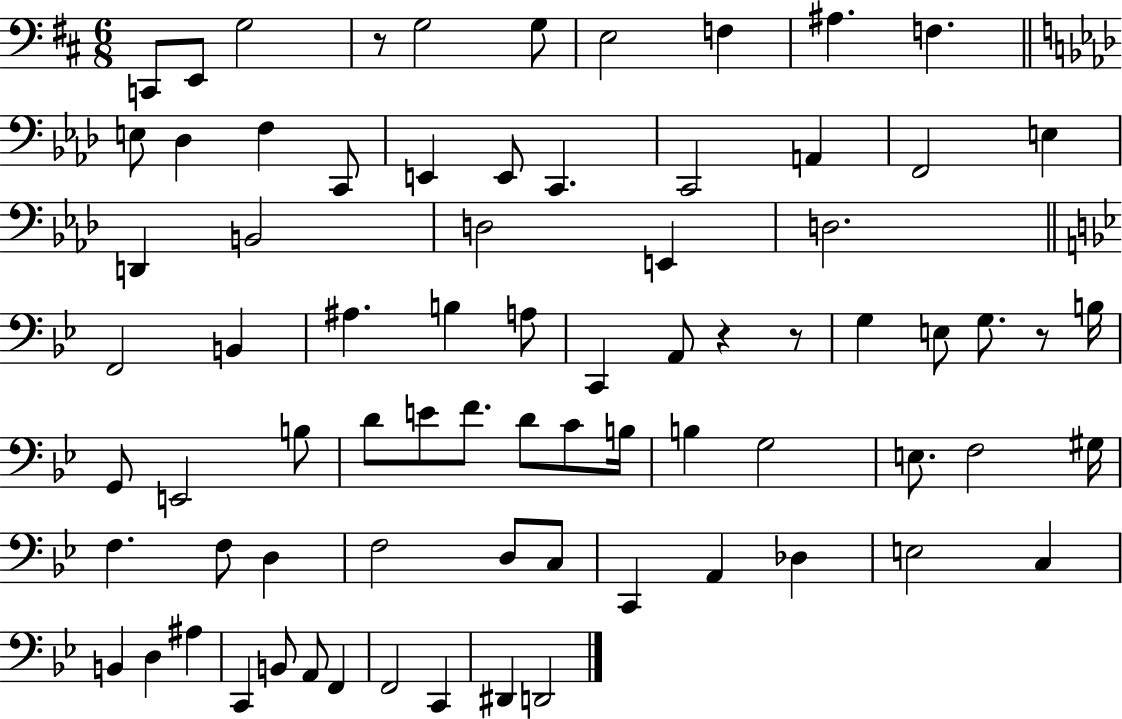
X:1
T:
M:6/8
L:1/8
K:D clef=bass
=C,, E,, G,4 | z G,4 G, | E,4 =F,2 | ^A,3 =F,3 ||
K:Ab clef=bass
=E, D,2 F,2 C,, | =E,,2 =E,, C,,3 | C,,4 =A,,2 | F,,4 =E,2 |
=D,,2 =B,,4 | =D,4 =E,,2 | =D,6 ||
K:Gm clef=bass
F,,4 =B,,2 | ^A,3 =B,2 =A, | C,,2 A,, z2 z | G,2 =E, G,3/2 z =B,/2 |
G,, =E,,4 =B, | D =E F3/2 D C =B,/2 | =B,2 G,4 | =E,3/2 F,4 ^G,/2 |
F,3 F, D,2 | F,4 D, C, | C,,2 A,,2 _D,2 | =E,4 C,2 |
=B,,2 D,2 ^A,2 | C,,2 =B,, A,, F,,2 | F,,4 C,,2 | ^D,,2 =D,,4 |]